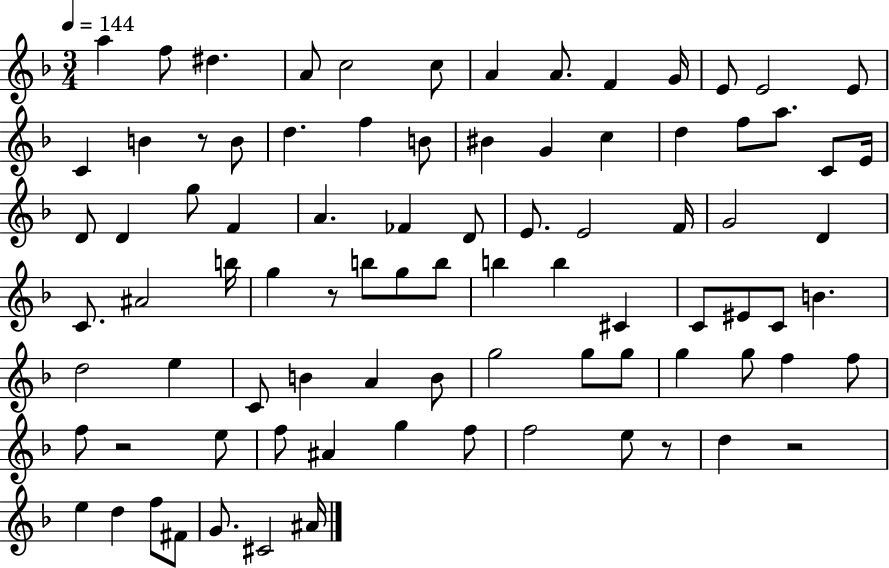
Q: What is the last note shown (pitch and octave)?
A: A#4